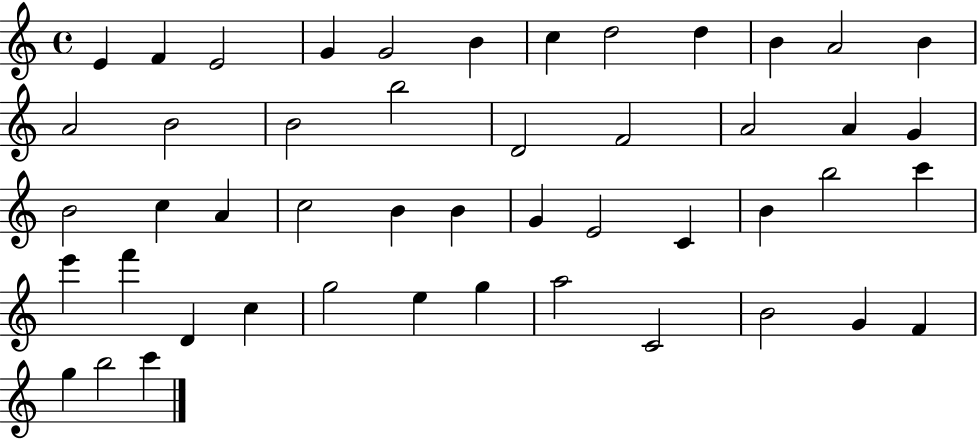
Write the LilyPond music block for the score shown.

{
  \clef treble
  \time 4/4
  \defaultTimeSignature
  \key c \major
  e'4 f'4 e'2 | g'4 g'2 b'4 | c''4 d''2 d''4 | b'4 a'2 b'4 | \break a'2 b'2 | b'2 b''2 | d'2 f'2 | a'2 a'4 g'4 | \break b'2 c''4 a'4 | c''2 b'4 b'4 | g'4 e'2 c'4 | b'4 b''2 c'''4 | \break e'''4 f'''4 d'4 c''4 | g''2 e''4 g''4 | a''2 c'2 | b'2 g'4 f'4 | \break g''4 b''2 c'''4 | \bar "|."
}